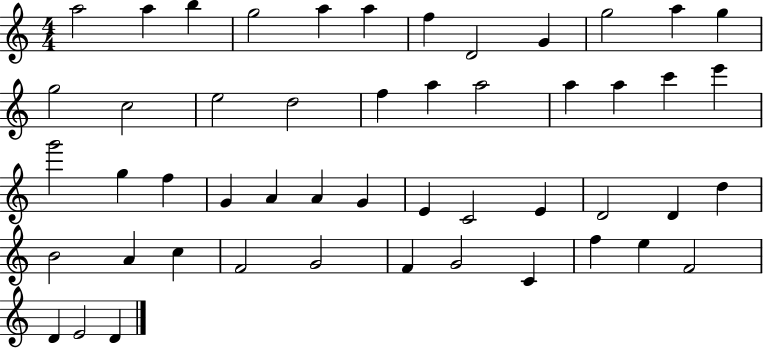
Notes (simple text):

A5/h A5/q B5/q G5/h A5/q A5/q F5/q D4/h G4/q G5/h A5/q G5/q G5/h C5/h E5/h D5/h F5/q A5/q A5/h A5/q A5/q C6/q E6/q G6/h G5/q F5/q G4/q A4/q A4/q G4/q E4/q C4/h E4/q D4/h D4/q D5/q B4/h A4/q C5/q F4/h G4/h F4/q G4/h C4/q F5/q E5/q F4/h D4/q E4/h D4/q